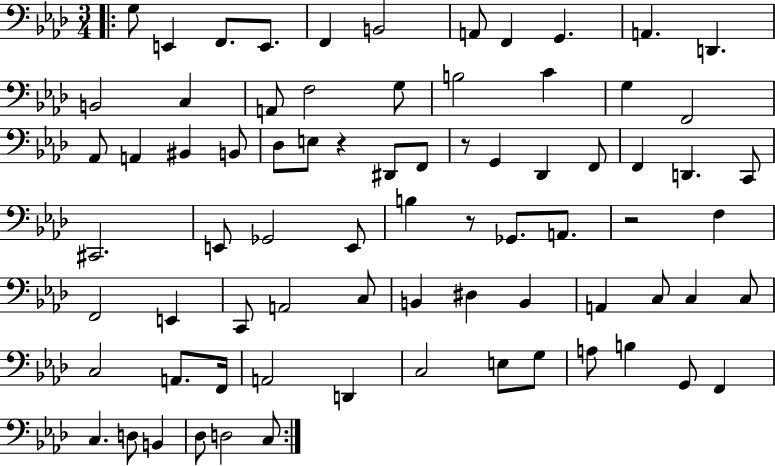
X:1
T:
M:3/4
L:1/8
K:Ab clef=bass
|: G, =E,,2 F,,3/2 =E,,3/2 | F,,2 =B,,4 | =A,, F,,2 G,,3 | =A,,3 =D,,3 |
=B,,4 C,2 | =A,, F,4 G, | =B,4 C2 | G,2 F,,4 |
A,, =A,,2 ^B,,2 =B,, | D, =E, z2 ^D,, F,, | z G,,2 D,,2 F,, | F,,2 =D,,3 C,, |
^C,,6 | =E,, _G,,4 =E,, | =B,2 z _G,,3/2 =A,,3/2 | z4 F,2 |
F,,4 =E,,2 | C,, =A,,4 C, | =B,,2 ^D,2 =B,,2 | =A,,2 C, C,2 C, |
C,4 =A,,3/2 F,,/2 | =A,,4 =D,,2 | C,4 =E, G, | =A, =B,2 G,, F,,2 |
C,3 =D, =B,,2 | D, =D,4 C, :|